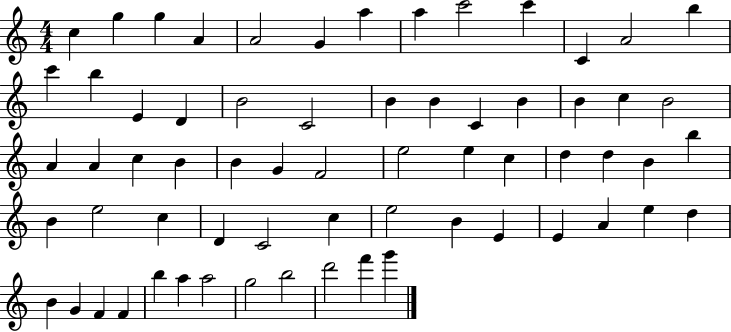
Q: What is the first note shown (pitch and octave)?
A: C5